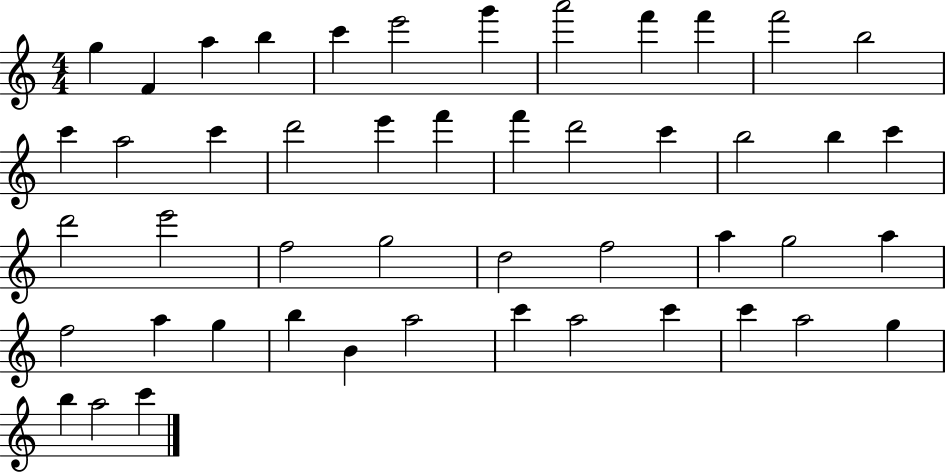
X:1
T:
M:4/4
L:1/8
K:C
g2 F2 a2 b2 | c'2 e'4 g'2 | a'4 f'2 f'2 | f'4 b4 |
c'2 a4 c'2 | d'4 e'2 f'2 | f'2 d'4 c'2 | b4 b2 c'2 |
d'4 e'4 | f4 g4 | d4 f4 | a2 g4 a2 |
f4 a2 g2 | b2 B2 a4 | c'2 a4 c'2 | c'2 a4 g2 |
b2 a4 c'2 |]